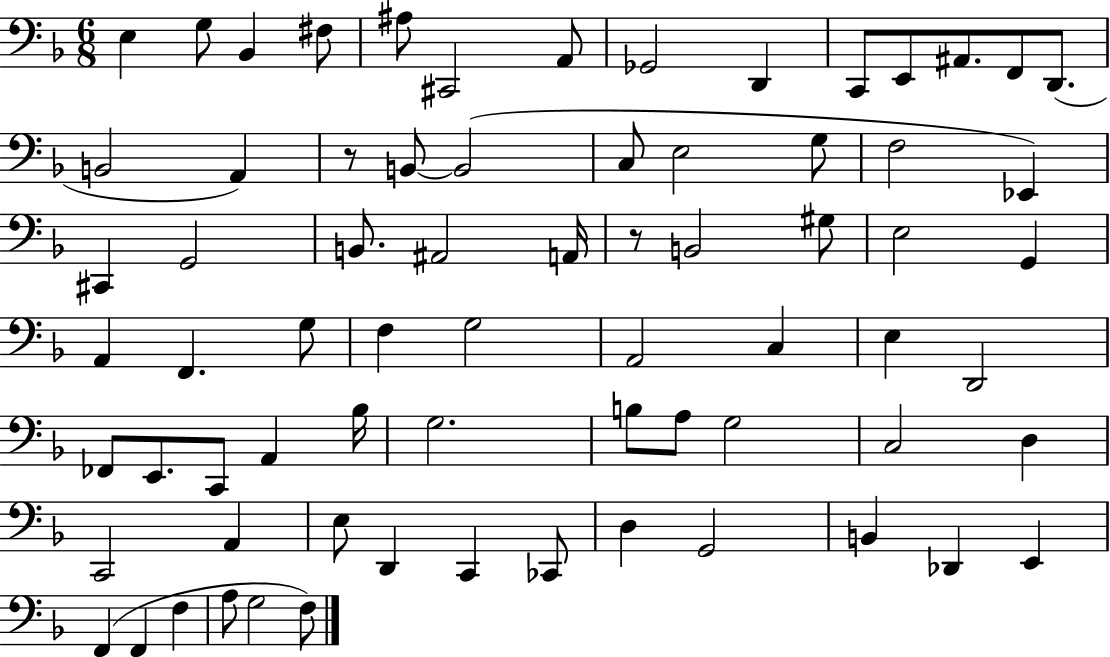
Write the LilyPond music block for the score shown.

{
  \clef bass
  \numericTimeSignature
  \time 6/8
  \key f \major
  e4 g8 bes,4 fis8 | ais8 cis,2 a,8 | ges,2 d,4 | c,8 e,8 ais,8. f,8 d,8.( | \break b,2 a,4) | r8 b,8~ b,2( | c8 e2 g8 | f2 ees,4) | \break cis,4 g,2 | b,8. ais,2 a,16 | r8 b,2 gis8 | e2 g,4 | \break a,4 f,4. g8 | f4 g2 | a,2 c4 | e4 d,2 | \break fes,8 e,8. c,8 a,4 bes16 | g2. | b8 a8 g2 | c2 d4 | \break c,2 a,4 | e8 d,4 c,4 ces,8 | d4 g,2 | b,4 des,4 e,4 | \break f,4( f,4 f4 | a8 g2 f8) | \bar "|."
}